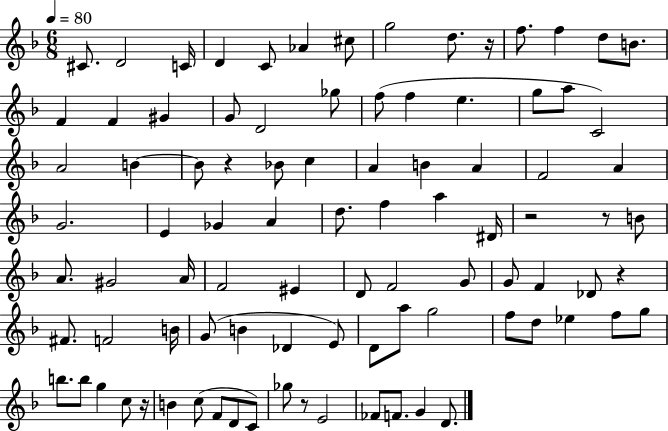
C#4/e. D4/h C4/s D4/q C4/e Ab4/q C#5/e G5/h D5/e. R/s F5/e. F5/q D5/e B4/e. F4/q F4/q G#4/q G4/e D4/h Gb5/e F5/e F5/q E5/q. G5/e A5/e C4/h A4/h B4/q B4/e R/q Bb4/e C5/q A4/q B4/q A4/q F4/h A4/q G4/h. E4/q Gb4/q A4/q D5/e. F5/q A5/q D#4/s R/h R/e B4/e A4/e. G#4/h A4/s F4/h E#4/q D4/e F4/h G4/e G4/e F4/q Db4/e R/q F#4/e. F4/h B4/s G4/e B4/q Db4/q E4/e D4/e A5/e G5/h F5/e D5/e Eb5/q F5/e G5/e B5/e. B5/e G5/q C5/e R/s B4/q C5/e F4/e D4/e C4/e Gb5/e R/e E4/h Fb4/e F4/e. G4/q D4/e.